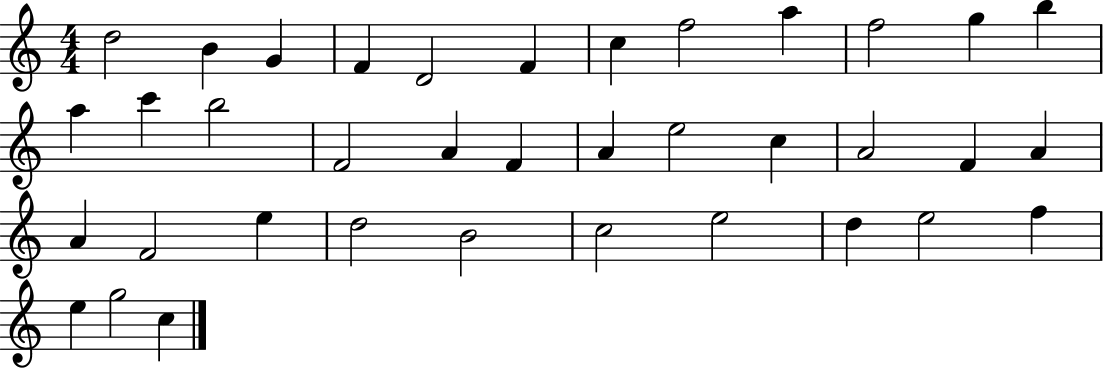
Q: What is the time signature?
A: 4/4